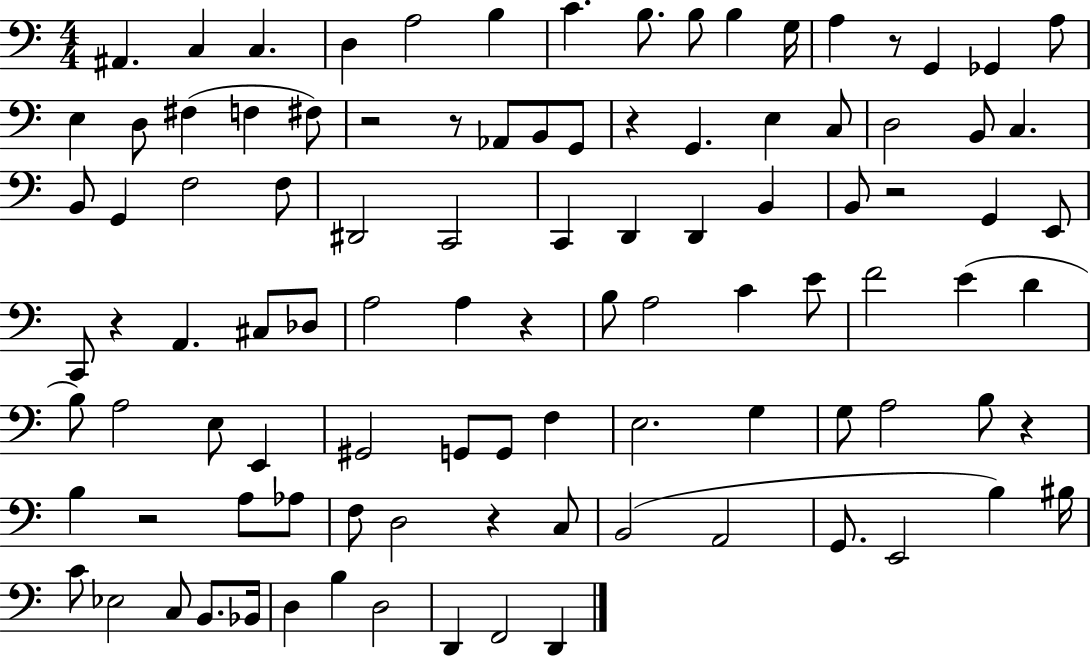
{
  \clef bass
  \numericTimeSignature
  \time 4/4
  \key c \major
  ais,4. c4 c4. | d4 a2 b4 | c'4. b8. b8 b4 g16 | a4 r8 g,4 ges,4 a8 | \break e4 d8 fis4( f4 fis8) | r2 r8 aes,8 b,8 g,8 | r4 g,4. e4 c8 | d2 b,8 c4. | \break b,8 g,4 f2 f8 | dis,2 c,2 | c,4 d,4 d,4 b,4 | b,8 r2 g,4 e,8 | \break c,8 r4 a,4. cis8 des8 | a2 a4 r4 | b8 a2 c'4 e'8 | f'2 e'4( d'4 | \break b8) a2 e8 e,4 | gis,2 g,8 g,8 f4 | e2. g4 | g8 a2 b8 r4 | \break b4 r2 a8 aes8 | f8 d2 r4 c8 | b,2( a,2 | g,8. e,2 b4) bis16 | \break c'8 ees2 c8 b,8. bes,16 | d4 b4 d2 | d,4 f,2 d,4 | \bar "|."
}